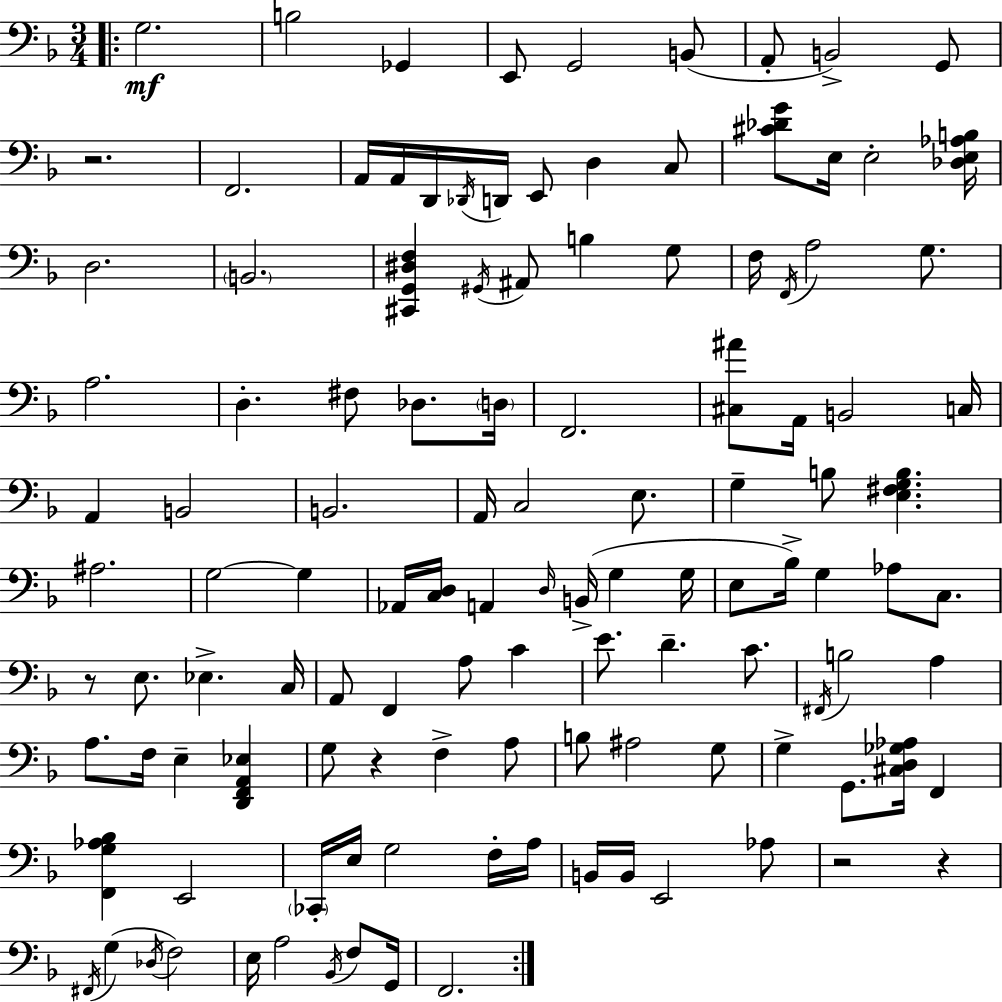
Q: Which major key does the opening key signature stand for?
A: F major